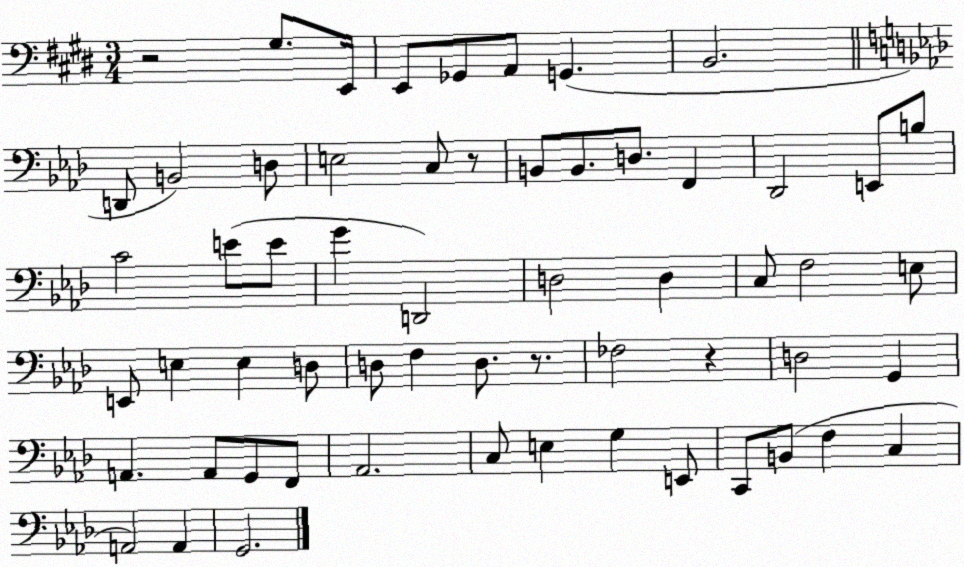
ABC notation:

X:1
T:
M:3/4
L:1/8
K:E clef=bass
z4 G,3/2 E,,/2 | E,, _G,, A,, (=G,,3 | B,,6 ||
K:Fm clef=bass
=D,, =B,,4) =D, | =E,4 C, z | =B,, =B,,3/2 =D,3/2 F,,2 | D,,4 =E,, =B, |
C4 (=E =E | G2 =D,,4) | =D,4 =D,2 | C, F,4 =E, |
=E,, =E,2 =E,2 =D, | =D, F,2 =D,3/2 z3/2 | _F,4 z2 | =D,4 G,,2 |
=A,,3 =A,, G,, F,, | A,,6 | C, =E,2 G,2 =E,, | C,, (=B,, F,2 C,2 |
=A,,4) =A,,2 | G,,6 |]